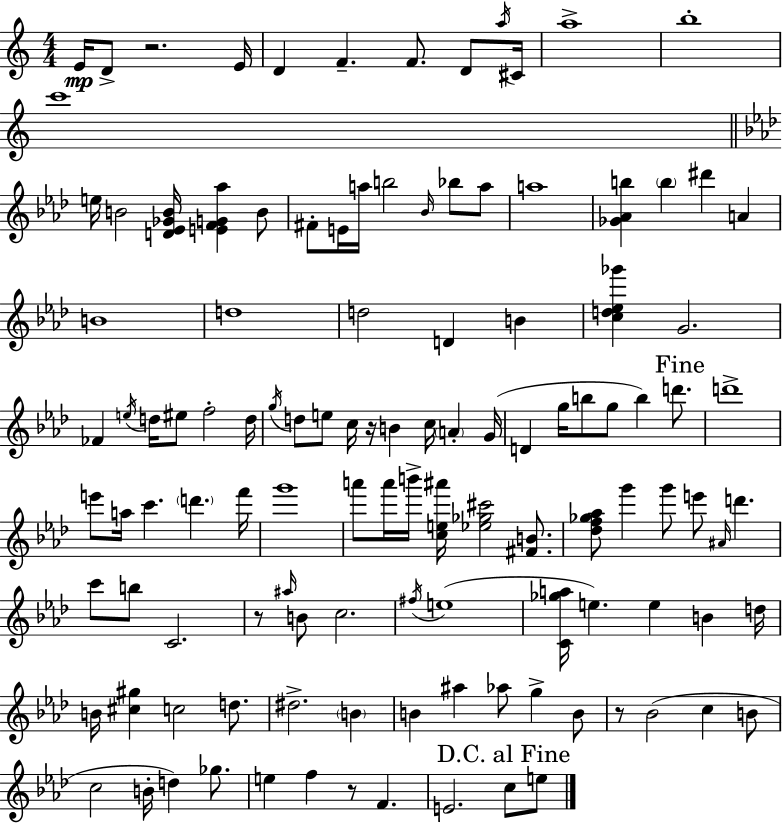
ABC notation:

X:1
T:
M:4/4
L:1/8
K:C
!mp!E/2 !accent!D z6 E/2 | D2 !tenuto!F3 F3/2 D {/a/2} ^C/2 | !accent!a8 | .b8 |
c'8 ||
K:Ab
=e/2 =B4 [=D_E_G=B]/2 [=EF=Ga]2 =B | .^F =E/2 =a/2 =b4 {_B/2} _b =a | =a8 | [_GA=b]2 =b2 ^d'2 =A2 |
=B8 | =d8 | =d4 =D2 =B2 | [c=de_g']2 =G6 |
_F2 {/=e/2} =d/2 ^e .=f4 =d/2 | {/g/2} =d =e c/2 z/2 =B2 c/2 .=A2 (G/2 | =D2 g/2 =b g =b2) =d'3/2 "^Fine"| !accent!=d'8 |
=e' =a/2 c'3 =d'3 f'/2 | g'8 | =a' =a'/2 !accent!=b'/2 [c=e^a']/2 [_e_g^c']4 [^F=B]3/2 | [df_ga] =g'2 =g' =e' {^A/2} =d'3 |
c' =b C6 | z {^a/2} =B c6 | {/^f/2} (=e8 | [C_g=a]/2 =e3) =e2 =B2 =d/2 |
=B/2 [^c^g]2 =c4 =d3/2 | !accent!^d6 =B2 | =B2 ^a2 _a !accent!g2 =B | z (B4 c2 =B |
c4 .=B/2 =d2) _g3/2 | =e2 f2 z F3 | =E6 c =e "^D.C. al Fine"|]